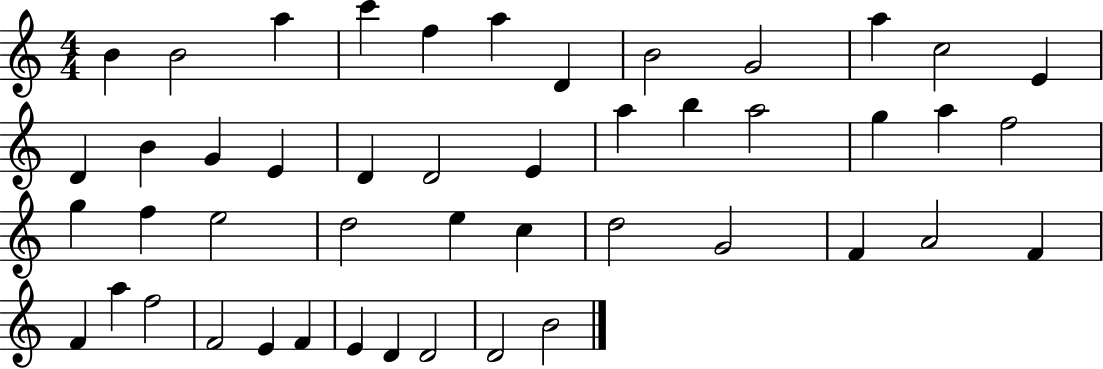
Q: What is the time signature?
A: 4/4